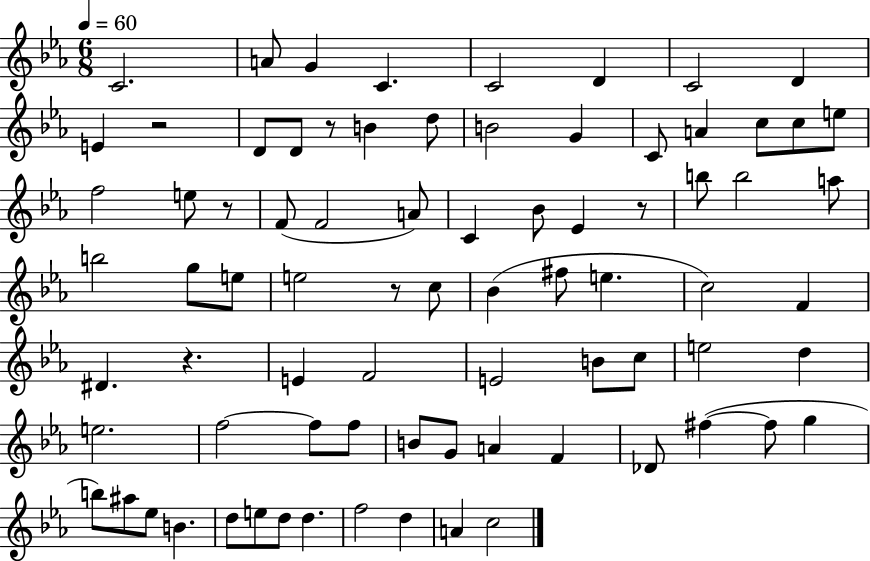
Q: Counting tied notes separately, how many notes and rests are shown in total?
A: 79